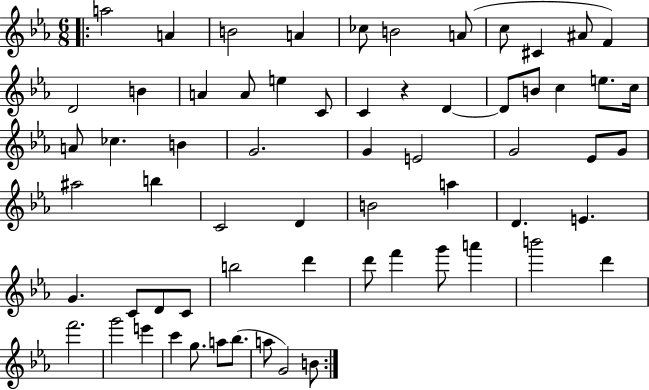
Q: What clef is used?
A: treble